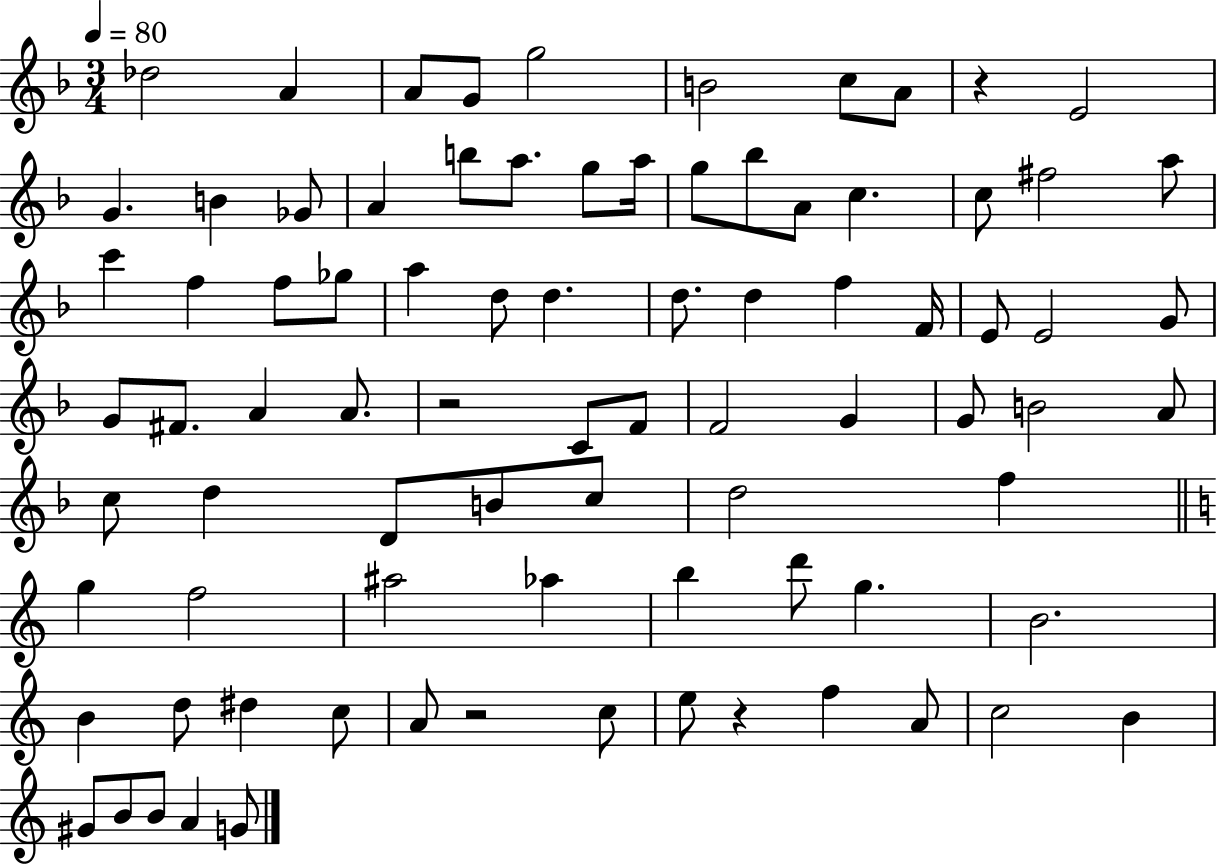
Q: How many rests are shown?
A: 4